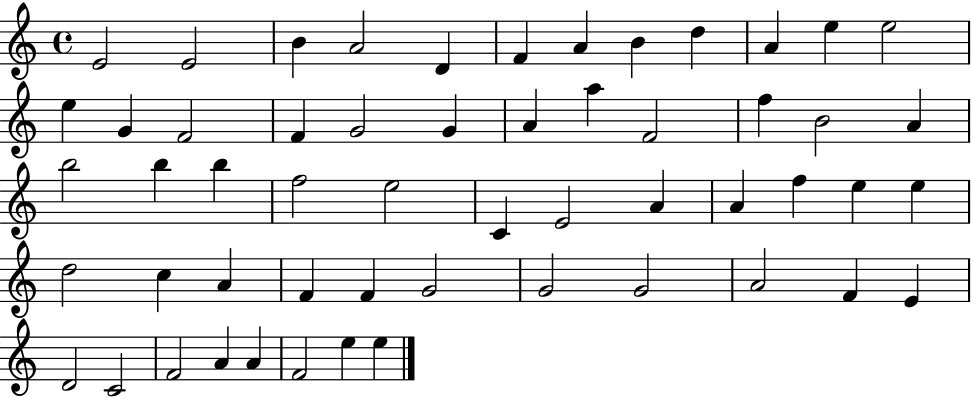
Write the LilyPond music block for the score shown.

{
  \clef treble
  \time 4/4
  \defaultTimeSignature
  \key c \major
  e'2 e'2 | b'4 a'2 d'4 | f'4 a'4 b'4 d''4 | a'4 e''4 e''2 | \break e''4 g'4 f'2 | f'4 g'2 g'4 | a'4 a''4 f'2 | f''4 b'2 a'4 | \break b''2 b''4 b''4 | f''2 e''2 | c'4 e'2 a'4 | a'4 f''4 e''4 e''4 | \break d''2 c''4 a'4 | f'4 f'4 g'2 | g'2 g'2 | a'2 f'4 e'4 | \break d'2 c'2 | f'2 a'4 a'4 | f'2 e''4 e''4 | \bar "|."
}